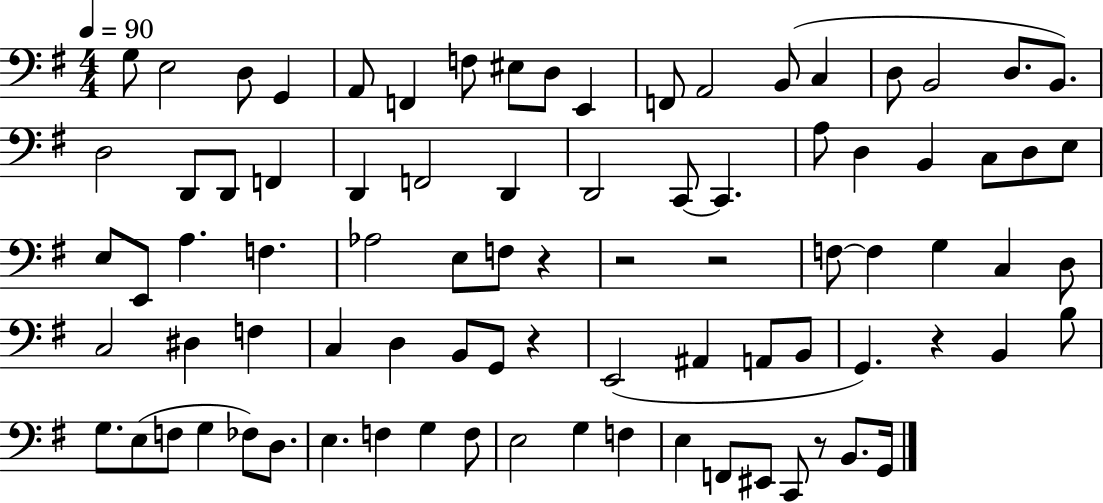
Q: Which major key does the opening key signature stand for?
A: G major